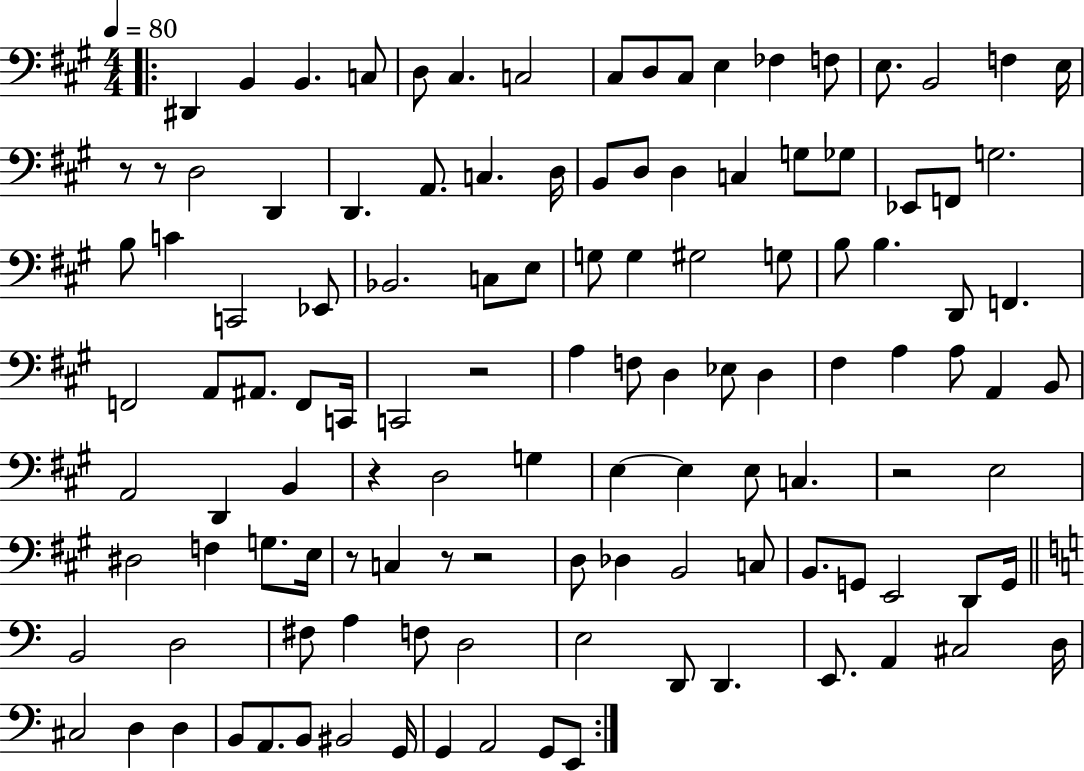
X:1
T:
M:4/4
L:1/8
Q:1/4=80
K:A clef=bass
|: ^D,,2 B,,2 B,,3 =C, | D, C,3 =C,4 | C, D, C, E,2 _F,2 =F, | E,3/2 B,,4 =F,2 E,/2 |
z z D,4 D,,2 | D,,3 A,,3/2 =C,3 D,/2 | B,, D, D,2 =C,2 =G, _G, | _E,, =F,, =G,6 |
B, =C2 =C,,4 _E,, | _B,,6 =C, E, | =G, =G,2 ^G,4 =G, | B, B,3 D,, =F,,3 |
=F,,4 A,, ^A,,3/2 =F,, =C,,/2 | =C,,4 z4 | A,2 =F, D,2 _E, D,2 | F,2 A,2 A, A,,2 B,, |
A,,4 D,,2 B,,2 | z2 D,4 =G,2 | E,2- E,2 E, =C,3 | z4 E,4 |
^D,4 =F,2 =G,3/2 E,/2 | z =C,2 z z4 | D, _D,2 B,,4 =C, | B,,3/2 =G,, E,,4 D,, =G,,/2 ||
K:C clef=bass
B,,4 D,4 | ^F, A,2 =F, D,4 | E,4 D,, D,,3 | E,,3/2 A,,2 ^C,4 D,/2 |
^C,4 D,2 D,2 | B,, A,,3/2 B,, ^B,,4 G,,/2 | G,,2 A,,4 G,, E,, :|